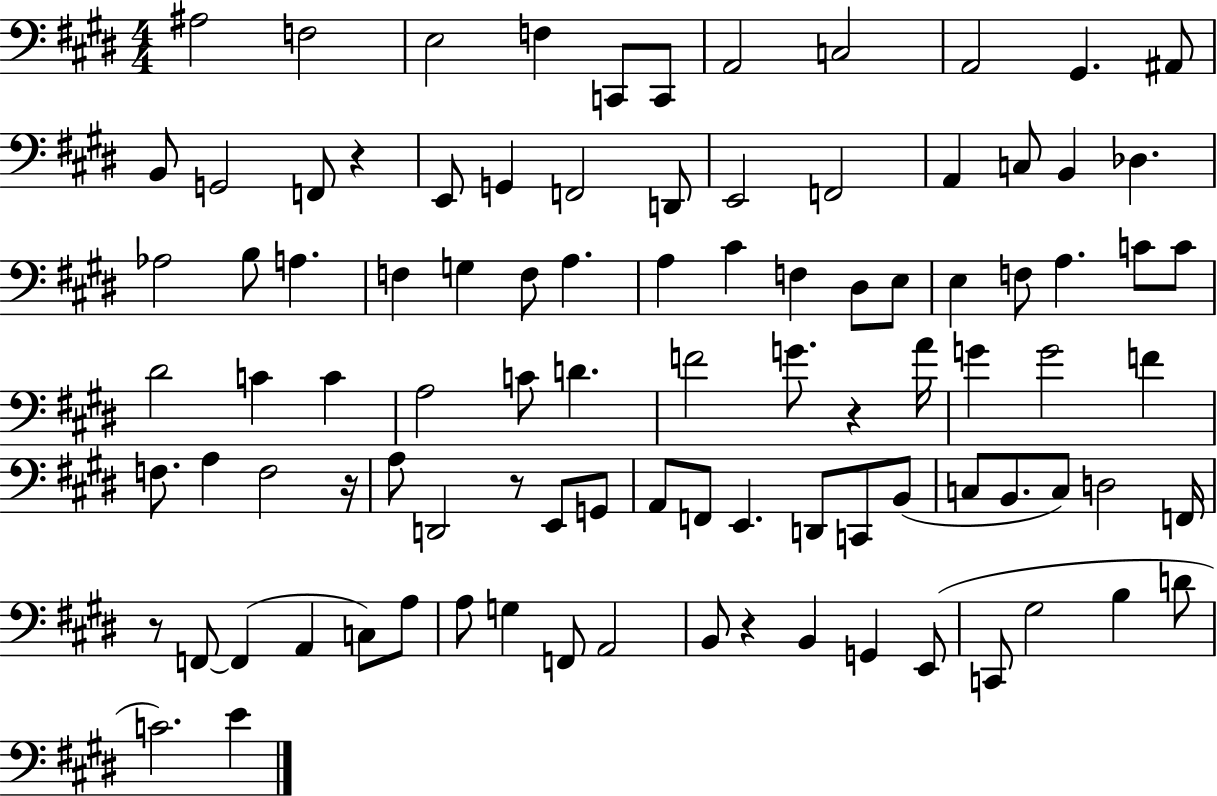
A#3/h F3/h E3/h F3/q C2/e C2/e A2/h C3/h A2/h G#2/q. A#2/e B2/e G2/h F2/e R/q E2/e G2/q F2/h D2/e E2/h F2/h A2/q C3/e B2/q Db3/q. Ab3/h B3/e A3/q. F3/q G3/q F3/e A3/q. A3/q C#4/q F3/q D#3/e E3/e E3/q F3/e A3/q. C4/e C4/e D#4/h C4/q C4/q A3/h C4/e D4/q. F4/h G4/e. R/q A4/s G4/q G4/h F4/q F3/e. A3/q F3/h R/s A3/e D2/h R/e E2/e G2/e A2/e F2/e E2/q. D2/e C2/e B2/e C3/e B2/e. C3/e D3/h F2/s R/e F2/e F2/q A2/q C3/e A3/e A3/e G3/q F2/e A2/h B2/e R/q B2/q G2/q E2/e C2/e G#3/h B3/q D4/e C4/h. E4/q